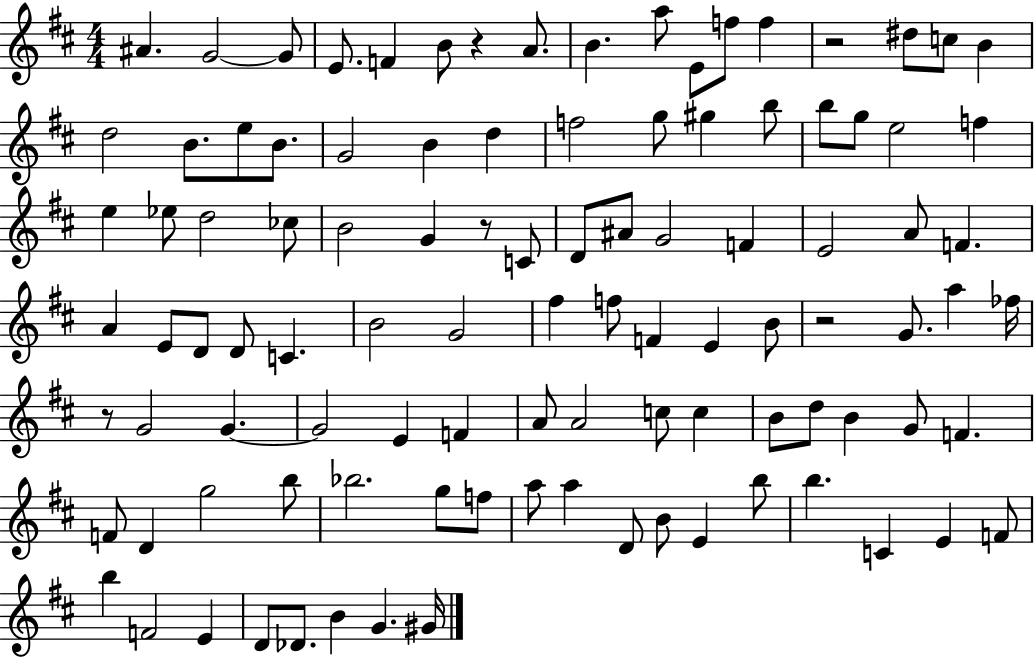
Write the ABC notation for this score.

X:1
T:
M:4/4
L:1/8
K:D
^A3 G4- G | E3/2 =F2 B z2 A3/2 | B3 a E =f =f2 | z4 ^d =c B2 |
d4 B3/2 e B3/2 | G4 B2 d2 | =f4 g ^g2 b | b g e4 =f2 |
e2 _e d4 _c | B4 G2 z =C | D ^A G4 =F2 | E4 A =F3 |
A2 E D D =C3 | B4 G4 | f2 =f =F2 E2 B | z4 G3/2 a2 _f/2 |
z G4 G3- | G4 E2 =F2 | A A4 =c =c2 | B d B2 G =F3 |
=F D2 g4 b | _b6 g =f | a a2 D B E2 b | b3 =C2 E2 =F |
b2 =F4 E2 | D _D3/2 B2 G3 ^G/2 |]